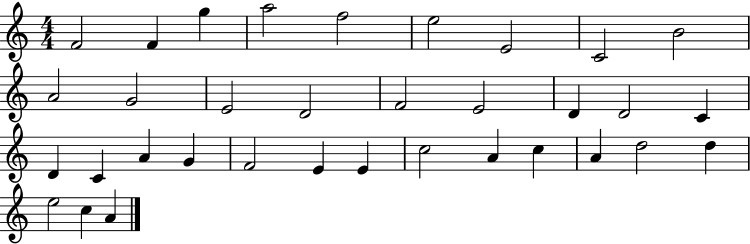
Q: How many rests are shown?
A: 0